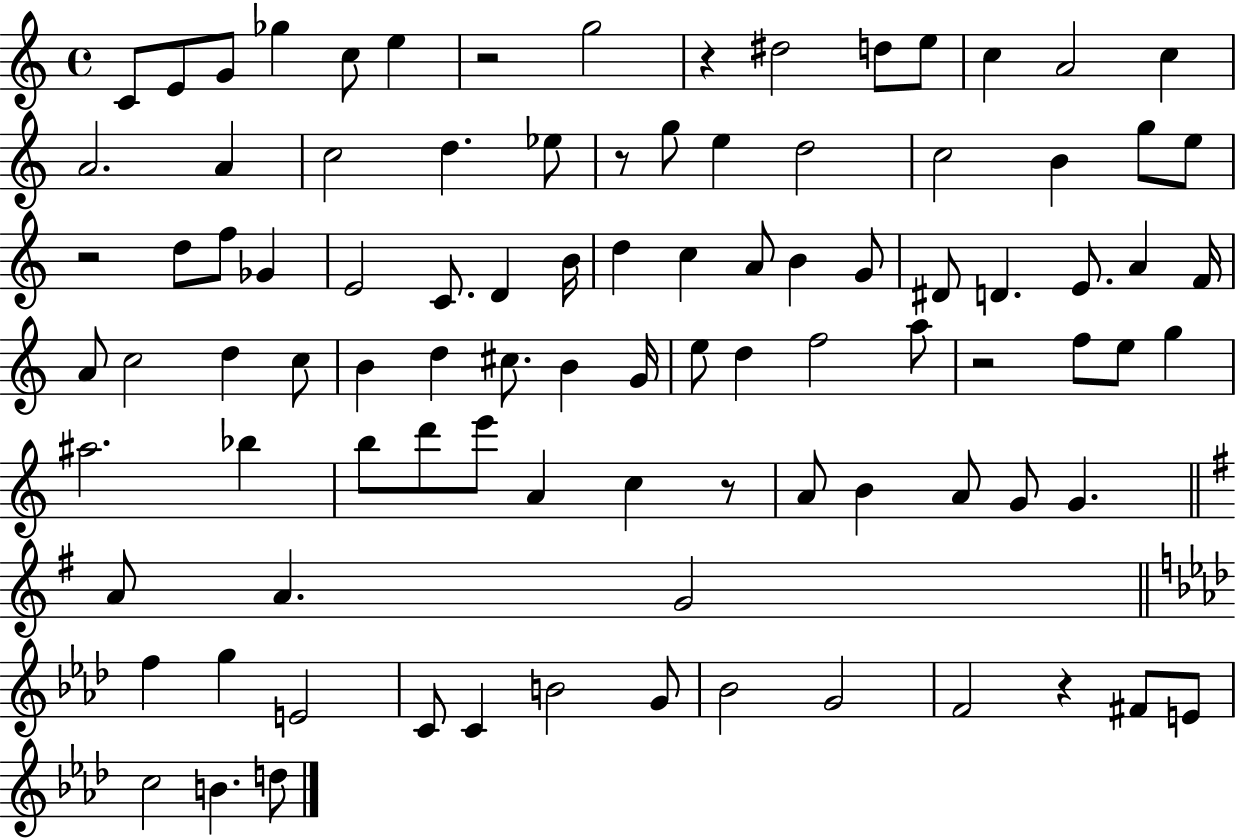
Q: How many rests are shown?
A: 7